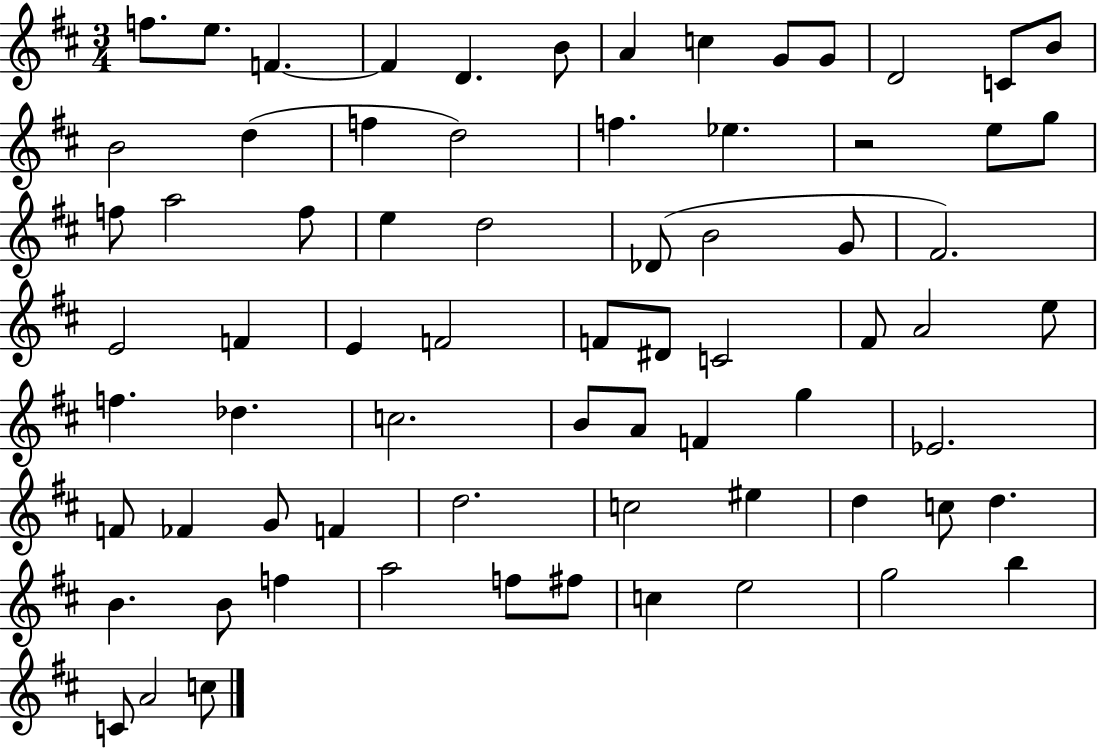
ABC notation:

X:1
T:
M:3/4
L:1/8
K:D
=f3/2 e3/2 =F3- | =F2 D3 B | A2 =c2 G G | D4 =C B |
B4 (d2 | =f2 d4) | =f3 _e3 | z4 e g |
=f a4 =f | e2 d4 | (_D B4 G | F6) |
E4 =F2 | E2 =F4 | =F ^D =C4 | F A4 e |
=f3 _d3 | =c6 | B A =F2 g2 | _E6 |
=F _F2 G =F2 | d6 | =c4 ^e2 | d2 =c d3 |
B3 B =f2 | a4 =f ^f | =c2 e4 | g4 b2 |
=C A4 =c |]